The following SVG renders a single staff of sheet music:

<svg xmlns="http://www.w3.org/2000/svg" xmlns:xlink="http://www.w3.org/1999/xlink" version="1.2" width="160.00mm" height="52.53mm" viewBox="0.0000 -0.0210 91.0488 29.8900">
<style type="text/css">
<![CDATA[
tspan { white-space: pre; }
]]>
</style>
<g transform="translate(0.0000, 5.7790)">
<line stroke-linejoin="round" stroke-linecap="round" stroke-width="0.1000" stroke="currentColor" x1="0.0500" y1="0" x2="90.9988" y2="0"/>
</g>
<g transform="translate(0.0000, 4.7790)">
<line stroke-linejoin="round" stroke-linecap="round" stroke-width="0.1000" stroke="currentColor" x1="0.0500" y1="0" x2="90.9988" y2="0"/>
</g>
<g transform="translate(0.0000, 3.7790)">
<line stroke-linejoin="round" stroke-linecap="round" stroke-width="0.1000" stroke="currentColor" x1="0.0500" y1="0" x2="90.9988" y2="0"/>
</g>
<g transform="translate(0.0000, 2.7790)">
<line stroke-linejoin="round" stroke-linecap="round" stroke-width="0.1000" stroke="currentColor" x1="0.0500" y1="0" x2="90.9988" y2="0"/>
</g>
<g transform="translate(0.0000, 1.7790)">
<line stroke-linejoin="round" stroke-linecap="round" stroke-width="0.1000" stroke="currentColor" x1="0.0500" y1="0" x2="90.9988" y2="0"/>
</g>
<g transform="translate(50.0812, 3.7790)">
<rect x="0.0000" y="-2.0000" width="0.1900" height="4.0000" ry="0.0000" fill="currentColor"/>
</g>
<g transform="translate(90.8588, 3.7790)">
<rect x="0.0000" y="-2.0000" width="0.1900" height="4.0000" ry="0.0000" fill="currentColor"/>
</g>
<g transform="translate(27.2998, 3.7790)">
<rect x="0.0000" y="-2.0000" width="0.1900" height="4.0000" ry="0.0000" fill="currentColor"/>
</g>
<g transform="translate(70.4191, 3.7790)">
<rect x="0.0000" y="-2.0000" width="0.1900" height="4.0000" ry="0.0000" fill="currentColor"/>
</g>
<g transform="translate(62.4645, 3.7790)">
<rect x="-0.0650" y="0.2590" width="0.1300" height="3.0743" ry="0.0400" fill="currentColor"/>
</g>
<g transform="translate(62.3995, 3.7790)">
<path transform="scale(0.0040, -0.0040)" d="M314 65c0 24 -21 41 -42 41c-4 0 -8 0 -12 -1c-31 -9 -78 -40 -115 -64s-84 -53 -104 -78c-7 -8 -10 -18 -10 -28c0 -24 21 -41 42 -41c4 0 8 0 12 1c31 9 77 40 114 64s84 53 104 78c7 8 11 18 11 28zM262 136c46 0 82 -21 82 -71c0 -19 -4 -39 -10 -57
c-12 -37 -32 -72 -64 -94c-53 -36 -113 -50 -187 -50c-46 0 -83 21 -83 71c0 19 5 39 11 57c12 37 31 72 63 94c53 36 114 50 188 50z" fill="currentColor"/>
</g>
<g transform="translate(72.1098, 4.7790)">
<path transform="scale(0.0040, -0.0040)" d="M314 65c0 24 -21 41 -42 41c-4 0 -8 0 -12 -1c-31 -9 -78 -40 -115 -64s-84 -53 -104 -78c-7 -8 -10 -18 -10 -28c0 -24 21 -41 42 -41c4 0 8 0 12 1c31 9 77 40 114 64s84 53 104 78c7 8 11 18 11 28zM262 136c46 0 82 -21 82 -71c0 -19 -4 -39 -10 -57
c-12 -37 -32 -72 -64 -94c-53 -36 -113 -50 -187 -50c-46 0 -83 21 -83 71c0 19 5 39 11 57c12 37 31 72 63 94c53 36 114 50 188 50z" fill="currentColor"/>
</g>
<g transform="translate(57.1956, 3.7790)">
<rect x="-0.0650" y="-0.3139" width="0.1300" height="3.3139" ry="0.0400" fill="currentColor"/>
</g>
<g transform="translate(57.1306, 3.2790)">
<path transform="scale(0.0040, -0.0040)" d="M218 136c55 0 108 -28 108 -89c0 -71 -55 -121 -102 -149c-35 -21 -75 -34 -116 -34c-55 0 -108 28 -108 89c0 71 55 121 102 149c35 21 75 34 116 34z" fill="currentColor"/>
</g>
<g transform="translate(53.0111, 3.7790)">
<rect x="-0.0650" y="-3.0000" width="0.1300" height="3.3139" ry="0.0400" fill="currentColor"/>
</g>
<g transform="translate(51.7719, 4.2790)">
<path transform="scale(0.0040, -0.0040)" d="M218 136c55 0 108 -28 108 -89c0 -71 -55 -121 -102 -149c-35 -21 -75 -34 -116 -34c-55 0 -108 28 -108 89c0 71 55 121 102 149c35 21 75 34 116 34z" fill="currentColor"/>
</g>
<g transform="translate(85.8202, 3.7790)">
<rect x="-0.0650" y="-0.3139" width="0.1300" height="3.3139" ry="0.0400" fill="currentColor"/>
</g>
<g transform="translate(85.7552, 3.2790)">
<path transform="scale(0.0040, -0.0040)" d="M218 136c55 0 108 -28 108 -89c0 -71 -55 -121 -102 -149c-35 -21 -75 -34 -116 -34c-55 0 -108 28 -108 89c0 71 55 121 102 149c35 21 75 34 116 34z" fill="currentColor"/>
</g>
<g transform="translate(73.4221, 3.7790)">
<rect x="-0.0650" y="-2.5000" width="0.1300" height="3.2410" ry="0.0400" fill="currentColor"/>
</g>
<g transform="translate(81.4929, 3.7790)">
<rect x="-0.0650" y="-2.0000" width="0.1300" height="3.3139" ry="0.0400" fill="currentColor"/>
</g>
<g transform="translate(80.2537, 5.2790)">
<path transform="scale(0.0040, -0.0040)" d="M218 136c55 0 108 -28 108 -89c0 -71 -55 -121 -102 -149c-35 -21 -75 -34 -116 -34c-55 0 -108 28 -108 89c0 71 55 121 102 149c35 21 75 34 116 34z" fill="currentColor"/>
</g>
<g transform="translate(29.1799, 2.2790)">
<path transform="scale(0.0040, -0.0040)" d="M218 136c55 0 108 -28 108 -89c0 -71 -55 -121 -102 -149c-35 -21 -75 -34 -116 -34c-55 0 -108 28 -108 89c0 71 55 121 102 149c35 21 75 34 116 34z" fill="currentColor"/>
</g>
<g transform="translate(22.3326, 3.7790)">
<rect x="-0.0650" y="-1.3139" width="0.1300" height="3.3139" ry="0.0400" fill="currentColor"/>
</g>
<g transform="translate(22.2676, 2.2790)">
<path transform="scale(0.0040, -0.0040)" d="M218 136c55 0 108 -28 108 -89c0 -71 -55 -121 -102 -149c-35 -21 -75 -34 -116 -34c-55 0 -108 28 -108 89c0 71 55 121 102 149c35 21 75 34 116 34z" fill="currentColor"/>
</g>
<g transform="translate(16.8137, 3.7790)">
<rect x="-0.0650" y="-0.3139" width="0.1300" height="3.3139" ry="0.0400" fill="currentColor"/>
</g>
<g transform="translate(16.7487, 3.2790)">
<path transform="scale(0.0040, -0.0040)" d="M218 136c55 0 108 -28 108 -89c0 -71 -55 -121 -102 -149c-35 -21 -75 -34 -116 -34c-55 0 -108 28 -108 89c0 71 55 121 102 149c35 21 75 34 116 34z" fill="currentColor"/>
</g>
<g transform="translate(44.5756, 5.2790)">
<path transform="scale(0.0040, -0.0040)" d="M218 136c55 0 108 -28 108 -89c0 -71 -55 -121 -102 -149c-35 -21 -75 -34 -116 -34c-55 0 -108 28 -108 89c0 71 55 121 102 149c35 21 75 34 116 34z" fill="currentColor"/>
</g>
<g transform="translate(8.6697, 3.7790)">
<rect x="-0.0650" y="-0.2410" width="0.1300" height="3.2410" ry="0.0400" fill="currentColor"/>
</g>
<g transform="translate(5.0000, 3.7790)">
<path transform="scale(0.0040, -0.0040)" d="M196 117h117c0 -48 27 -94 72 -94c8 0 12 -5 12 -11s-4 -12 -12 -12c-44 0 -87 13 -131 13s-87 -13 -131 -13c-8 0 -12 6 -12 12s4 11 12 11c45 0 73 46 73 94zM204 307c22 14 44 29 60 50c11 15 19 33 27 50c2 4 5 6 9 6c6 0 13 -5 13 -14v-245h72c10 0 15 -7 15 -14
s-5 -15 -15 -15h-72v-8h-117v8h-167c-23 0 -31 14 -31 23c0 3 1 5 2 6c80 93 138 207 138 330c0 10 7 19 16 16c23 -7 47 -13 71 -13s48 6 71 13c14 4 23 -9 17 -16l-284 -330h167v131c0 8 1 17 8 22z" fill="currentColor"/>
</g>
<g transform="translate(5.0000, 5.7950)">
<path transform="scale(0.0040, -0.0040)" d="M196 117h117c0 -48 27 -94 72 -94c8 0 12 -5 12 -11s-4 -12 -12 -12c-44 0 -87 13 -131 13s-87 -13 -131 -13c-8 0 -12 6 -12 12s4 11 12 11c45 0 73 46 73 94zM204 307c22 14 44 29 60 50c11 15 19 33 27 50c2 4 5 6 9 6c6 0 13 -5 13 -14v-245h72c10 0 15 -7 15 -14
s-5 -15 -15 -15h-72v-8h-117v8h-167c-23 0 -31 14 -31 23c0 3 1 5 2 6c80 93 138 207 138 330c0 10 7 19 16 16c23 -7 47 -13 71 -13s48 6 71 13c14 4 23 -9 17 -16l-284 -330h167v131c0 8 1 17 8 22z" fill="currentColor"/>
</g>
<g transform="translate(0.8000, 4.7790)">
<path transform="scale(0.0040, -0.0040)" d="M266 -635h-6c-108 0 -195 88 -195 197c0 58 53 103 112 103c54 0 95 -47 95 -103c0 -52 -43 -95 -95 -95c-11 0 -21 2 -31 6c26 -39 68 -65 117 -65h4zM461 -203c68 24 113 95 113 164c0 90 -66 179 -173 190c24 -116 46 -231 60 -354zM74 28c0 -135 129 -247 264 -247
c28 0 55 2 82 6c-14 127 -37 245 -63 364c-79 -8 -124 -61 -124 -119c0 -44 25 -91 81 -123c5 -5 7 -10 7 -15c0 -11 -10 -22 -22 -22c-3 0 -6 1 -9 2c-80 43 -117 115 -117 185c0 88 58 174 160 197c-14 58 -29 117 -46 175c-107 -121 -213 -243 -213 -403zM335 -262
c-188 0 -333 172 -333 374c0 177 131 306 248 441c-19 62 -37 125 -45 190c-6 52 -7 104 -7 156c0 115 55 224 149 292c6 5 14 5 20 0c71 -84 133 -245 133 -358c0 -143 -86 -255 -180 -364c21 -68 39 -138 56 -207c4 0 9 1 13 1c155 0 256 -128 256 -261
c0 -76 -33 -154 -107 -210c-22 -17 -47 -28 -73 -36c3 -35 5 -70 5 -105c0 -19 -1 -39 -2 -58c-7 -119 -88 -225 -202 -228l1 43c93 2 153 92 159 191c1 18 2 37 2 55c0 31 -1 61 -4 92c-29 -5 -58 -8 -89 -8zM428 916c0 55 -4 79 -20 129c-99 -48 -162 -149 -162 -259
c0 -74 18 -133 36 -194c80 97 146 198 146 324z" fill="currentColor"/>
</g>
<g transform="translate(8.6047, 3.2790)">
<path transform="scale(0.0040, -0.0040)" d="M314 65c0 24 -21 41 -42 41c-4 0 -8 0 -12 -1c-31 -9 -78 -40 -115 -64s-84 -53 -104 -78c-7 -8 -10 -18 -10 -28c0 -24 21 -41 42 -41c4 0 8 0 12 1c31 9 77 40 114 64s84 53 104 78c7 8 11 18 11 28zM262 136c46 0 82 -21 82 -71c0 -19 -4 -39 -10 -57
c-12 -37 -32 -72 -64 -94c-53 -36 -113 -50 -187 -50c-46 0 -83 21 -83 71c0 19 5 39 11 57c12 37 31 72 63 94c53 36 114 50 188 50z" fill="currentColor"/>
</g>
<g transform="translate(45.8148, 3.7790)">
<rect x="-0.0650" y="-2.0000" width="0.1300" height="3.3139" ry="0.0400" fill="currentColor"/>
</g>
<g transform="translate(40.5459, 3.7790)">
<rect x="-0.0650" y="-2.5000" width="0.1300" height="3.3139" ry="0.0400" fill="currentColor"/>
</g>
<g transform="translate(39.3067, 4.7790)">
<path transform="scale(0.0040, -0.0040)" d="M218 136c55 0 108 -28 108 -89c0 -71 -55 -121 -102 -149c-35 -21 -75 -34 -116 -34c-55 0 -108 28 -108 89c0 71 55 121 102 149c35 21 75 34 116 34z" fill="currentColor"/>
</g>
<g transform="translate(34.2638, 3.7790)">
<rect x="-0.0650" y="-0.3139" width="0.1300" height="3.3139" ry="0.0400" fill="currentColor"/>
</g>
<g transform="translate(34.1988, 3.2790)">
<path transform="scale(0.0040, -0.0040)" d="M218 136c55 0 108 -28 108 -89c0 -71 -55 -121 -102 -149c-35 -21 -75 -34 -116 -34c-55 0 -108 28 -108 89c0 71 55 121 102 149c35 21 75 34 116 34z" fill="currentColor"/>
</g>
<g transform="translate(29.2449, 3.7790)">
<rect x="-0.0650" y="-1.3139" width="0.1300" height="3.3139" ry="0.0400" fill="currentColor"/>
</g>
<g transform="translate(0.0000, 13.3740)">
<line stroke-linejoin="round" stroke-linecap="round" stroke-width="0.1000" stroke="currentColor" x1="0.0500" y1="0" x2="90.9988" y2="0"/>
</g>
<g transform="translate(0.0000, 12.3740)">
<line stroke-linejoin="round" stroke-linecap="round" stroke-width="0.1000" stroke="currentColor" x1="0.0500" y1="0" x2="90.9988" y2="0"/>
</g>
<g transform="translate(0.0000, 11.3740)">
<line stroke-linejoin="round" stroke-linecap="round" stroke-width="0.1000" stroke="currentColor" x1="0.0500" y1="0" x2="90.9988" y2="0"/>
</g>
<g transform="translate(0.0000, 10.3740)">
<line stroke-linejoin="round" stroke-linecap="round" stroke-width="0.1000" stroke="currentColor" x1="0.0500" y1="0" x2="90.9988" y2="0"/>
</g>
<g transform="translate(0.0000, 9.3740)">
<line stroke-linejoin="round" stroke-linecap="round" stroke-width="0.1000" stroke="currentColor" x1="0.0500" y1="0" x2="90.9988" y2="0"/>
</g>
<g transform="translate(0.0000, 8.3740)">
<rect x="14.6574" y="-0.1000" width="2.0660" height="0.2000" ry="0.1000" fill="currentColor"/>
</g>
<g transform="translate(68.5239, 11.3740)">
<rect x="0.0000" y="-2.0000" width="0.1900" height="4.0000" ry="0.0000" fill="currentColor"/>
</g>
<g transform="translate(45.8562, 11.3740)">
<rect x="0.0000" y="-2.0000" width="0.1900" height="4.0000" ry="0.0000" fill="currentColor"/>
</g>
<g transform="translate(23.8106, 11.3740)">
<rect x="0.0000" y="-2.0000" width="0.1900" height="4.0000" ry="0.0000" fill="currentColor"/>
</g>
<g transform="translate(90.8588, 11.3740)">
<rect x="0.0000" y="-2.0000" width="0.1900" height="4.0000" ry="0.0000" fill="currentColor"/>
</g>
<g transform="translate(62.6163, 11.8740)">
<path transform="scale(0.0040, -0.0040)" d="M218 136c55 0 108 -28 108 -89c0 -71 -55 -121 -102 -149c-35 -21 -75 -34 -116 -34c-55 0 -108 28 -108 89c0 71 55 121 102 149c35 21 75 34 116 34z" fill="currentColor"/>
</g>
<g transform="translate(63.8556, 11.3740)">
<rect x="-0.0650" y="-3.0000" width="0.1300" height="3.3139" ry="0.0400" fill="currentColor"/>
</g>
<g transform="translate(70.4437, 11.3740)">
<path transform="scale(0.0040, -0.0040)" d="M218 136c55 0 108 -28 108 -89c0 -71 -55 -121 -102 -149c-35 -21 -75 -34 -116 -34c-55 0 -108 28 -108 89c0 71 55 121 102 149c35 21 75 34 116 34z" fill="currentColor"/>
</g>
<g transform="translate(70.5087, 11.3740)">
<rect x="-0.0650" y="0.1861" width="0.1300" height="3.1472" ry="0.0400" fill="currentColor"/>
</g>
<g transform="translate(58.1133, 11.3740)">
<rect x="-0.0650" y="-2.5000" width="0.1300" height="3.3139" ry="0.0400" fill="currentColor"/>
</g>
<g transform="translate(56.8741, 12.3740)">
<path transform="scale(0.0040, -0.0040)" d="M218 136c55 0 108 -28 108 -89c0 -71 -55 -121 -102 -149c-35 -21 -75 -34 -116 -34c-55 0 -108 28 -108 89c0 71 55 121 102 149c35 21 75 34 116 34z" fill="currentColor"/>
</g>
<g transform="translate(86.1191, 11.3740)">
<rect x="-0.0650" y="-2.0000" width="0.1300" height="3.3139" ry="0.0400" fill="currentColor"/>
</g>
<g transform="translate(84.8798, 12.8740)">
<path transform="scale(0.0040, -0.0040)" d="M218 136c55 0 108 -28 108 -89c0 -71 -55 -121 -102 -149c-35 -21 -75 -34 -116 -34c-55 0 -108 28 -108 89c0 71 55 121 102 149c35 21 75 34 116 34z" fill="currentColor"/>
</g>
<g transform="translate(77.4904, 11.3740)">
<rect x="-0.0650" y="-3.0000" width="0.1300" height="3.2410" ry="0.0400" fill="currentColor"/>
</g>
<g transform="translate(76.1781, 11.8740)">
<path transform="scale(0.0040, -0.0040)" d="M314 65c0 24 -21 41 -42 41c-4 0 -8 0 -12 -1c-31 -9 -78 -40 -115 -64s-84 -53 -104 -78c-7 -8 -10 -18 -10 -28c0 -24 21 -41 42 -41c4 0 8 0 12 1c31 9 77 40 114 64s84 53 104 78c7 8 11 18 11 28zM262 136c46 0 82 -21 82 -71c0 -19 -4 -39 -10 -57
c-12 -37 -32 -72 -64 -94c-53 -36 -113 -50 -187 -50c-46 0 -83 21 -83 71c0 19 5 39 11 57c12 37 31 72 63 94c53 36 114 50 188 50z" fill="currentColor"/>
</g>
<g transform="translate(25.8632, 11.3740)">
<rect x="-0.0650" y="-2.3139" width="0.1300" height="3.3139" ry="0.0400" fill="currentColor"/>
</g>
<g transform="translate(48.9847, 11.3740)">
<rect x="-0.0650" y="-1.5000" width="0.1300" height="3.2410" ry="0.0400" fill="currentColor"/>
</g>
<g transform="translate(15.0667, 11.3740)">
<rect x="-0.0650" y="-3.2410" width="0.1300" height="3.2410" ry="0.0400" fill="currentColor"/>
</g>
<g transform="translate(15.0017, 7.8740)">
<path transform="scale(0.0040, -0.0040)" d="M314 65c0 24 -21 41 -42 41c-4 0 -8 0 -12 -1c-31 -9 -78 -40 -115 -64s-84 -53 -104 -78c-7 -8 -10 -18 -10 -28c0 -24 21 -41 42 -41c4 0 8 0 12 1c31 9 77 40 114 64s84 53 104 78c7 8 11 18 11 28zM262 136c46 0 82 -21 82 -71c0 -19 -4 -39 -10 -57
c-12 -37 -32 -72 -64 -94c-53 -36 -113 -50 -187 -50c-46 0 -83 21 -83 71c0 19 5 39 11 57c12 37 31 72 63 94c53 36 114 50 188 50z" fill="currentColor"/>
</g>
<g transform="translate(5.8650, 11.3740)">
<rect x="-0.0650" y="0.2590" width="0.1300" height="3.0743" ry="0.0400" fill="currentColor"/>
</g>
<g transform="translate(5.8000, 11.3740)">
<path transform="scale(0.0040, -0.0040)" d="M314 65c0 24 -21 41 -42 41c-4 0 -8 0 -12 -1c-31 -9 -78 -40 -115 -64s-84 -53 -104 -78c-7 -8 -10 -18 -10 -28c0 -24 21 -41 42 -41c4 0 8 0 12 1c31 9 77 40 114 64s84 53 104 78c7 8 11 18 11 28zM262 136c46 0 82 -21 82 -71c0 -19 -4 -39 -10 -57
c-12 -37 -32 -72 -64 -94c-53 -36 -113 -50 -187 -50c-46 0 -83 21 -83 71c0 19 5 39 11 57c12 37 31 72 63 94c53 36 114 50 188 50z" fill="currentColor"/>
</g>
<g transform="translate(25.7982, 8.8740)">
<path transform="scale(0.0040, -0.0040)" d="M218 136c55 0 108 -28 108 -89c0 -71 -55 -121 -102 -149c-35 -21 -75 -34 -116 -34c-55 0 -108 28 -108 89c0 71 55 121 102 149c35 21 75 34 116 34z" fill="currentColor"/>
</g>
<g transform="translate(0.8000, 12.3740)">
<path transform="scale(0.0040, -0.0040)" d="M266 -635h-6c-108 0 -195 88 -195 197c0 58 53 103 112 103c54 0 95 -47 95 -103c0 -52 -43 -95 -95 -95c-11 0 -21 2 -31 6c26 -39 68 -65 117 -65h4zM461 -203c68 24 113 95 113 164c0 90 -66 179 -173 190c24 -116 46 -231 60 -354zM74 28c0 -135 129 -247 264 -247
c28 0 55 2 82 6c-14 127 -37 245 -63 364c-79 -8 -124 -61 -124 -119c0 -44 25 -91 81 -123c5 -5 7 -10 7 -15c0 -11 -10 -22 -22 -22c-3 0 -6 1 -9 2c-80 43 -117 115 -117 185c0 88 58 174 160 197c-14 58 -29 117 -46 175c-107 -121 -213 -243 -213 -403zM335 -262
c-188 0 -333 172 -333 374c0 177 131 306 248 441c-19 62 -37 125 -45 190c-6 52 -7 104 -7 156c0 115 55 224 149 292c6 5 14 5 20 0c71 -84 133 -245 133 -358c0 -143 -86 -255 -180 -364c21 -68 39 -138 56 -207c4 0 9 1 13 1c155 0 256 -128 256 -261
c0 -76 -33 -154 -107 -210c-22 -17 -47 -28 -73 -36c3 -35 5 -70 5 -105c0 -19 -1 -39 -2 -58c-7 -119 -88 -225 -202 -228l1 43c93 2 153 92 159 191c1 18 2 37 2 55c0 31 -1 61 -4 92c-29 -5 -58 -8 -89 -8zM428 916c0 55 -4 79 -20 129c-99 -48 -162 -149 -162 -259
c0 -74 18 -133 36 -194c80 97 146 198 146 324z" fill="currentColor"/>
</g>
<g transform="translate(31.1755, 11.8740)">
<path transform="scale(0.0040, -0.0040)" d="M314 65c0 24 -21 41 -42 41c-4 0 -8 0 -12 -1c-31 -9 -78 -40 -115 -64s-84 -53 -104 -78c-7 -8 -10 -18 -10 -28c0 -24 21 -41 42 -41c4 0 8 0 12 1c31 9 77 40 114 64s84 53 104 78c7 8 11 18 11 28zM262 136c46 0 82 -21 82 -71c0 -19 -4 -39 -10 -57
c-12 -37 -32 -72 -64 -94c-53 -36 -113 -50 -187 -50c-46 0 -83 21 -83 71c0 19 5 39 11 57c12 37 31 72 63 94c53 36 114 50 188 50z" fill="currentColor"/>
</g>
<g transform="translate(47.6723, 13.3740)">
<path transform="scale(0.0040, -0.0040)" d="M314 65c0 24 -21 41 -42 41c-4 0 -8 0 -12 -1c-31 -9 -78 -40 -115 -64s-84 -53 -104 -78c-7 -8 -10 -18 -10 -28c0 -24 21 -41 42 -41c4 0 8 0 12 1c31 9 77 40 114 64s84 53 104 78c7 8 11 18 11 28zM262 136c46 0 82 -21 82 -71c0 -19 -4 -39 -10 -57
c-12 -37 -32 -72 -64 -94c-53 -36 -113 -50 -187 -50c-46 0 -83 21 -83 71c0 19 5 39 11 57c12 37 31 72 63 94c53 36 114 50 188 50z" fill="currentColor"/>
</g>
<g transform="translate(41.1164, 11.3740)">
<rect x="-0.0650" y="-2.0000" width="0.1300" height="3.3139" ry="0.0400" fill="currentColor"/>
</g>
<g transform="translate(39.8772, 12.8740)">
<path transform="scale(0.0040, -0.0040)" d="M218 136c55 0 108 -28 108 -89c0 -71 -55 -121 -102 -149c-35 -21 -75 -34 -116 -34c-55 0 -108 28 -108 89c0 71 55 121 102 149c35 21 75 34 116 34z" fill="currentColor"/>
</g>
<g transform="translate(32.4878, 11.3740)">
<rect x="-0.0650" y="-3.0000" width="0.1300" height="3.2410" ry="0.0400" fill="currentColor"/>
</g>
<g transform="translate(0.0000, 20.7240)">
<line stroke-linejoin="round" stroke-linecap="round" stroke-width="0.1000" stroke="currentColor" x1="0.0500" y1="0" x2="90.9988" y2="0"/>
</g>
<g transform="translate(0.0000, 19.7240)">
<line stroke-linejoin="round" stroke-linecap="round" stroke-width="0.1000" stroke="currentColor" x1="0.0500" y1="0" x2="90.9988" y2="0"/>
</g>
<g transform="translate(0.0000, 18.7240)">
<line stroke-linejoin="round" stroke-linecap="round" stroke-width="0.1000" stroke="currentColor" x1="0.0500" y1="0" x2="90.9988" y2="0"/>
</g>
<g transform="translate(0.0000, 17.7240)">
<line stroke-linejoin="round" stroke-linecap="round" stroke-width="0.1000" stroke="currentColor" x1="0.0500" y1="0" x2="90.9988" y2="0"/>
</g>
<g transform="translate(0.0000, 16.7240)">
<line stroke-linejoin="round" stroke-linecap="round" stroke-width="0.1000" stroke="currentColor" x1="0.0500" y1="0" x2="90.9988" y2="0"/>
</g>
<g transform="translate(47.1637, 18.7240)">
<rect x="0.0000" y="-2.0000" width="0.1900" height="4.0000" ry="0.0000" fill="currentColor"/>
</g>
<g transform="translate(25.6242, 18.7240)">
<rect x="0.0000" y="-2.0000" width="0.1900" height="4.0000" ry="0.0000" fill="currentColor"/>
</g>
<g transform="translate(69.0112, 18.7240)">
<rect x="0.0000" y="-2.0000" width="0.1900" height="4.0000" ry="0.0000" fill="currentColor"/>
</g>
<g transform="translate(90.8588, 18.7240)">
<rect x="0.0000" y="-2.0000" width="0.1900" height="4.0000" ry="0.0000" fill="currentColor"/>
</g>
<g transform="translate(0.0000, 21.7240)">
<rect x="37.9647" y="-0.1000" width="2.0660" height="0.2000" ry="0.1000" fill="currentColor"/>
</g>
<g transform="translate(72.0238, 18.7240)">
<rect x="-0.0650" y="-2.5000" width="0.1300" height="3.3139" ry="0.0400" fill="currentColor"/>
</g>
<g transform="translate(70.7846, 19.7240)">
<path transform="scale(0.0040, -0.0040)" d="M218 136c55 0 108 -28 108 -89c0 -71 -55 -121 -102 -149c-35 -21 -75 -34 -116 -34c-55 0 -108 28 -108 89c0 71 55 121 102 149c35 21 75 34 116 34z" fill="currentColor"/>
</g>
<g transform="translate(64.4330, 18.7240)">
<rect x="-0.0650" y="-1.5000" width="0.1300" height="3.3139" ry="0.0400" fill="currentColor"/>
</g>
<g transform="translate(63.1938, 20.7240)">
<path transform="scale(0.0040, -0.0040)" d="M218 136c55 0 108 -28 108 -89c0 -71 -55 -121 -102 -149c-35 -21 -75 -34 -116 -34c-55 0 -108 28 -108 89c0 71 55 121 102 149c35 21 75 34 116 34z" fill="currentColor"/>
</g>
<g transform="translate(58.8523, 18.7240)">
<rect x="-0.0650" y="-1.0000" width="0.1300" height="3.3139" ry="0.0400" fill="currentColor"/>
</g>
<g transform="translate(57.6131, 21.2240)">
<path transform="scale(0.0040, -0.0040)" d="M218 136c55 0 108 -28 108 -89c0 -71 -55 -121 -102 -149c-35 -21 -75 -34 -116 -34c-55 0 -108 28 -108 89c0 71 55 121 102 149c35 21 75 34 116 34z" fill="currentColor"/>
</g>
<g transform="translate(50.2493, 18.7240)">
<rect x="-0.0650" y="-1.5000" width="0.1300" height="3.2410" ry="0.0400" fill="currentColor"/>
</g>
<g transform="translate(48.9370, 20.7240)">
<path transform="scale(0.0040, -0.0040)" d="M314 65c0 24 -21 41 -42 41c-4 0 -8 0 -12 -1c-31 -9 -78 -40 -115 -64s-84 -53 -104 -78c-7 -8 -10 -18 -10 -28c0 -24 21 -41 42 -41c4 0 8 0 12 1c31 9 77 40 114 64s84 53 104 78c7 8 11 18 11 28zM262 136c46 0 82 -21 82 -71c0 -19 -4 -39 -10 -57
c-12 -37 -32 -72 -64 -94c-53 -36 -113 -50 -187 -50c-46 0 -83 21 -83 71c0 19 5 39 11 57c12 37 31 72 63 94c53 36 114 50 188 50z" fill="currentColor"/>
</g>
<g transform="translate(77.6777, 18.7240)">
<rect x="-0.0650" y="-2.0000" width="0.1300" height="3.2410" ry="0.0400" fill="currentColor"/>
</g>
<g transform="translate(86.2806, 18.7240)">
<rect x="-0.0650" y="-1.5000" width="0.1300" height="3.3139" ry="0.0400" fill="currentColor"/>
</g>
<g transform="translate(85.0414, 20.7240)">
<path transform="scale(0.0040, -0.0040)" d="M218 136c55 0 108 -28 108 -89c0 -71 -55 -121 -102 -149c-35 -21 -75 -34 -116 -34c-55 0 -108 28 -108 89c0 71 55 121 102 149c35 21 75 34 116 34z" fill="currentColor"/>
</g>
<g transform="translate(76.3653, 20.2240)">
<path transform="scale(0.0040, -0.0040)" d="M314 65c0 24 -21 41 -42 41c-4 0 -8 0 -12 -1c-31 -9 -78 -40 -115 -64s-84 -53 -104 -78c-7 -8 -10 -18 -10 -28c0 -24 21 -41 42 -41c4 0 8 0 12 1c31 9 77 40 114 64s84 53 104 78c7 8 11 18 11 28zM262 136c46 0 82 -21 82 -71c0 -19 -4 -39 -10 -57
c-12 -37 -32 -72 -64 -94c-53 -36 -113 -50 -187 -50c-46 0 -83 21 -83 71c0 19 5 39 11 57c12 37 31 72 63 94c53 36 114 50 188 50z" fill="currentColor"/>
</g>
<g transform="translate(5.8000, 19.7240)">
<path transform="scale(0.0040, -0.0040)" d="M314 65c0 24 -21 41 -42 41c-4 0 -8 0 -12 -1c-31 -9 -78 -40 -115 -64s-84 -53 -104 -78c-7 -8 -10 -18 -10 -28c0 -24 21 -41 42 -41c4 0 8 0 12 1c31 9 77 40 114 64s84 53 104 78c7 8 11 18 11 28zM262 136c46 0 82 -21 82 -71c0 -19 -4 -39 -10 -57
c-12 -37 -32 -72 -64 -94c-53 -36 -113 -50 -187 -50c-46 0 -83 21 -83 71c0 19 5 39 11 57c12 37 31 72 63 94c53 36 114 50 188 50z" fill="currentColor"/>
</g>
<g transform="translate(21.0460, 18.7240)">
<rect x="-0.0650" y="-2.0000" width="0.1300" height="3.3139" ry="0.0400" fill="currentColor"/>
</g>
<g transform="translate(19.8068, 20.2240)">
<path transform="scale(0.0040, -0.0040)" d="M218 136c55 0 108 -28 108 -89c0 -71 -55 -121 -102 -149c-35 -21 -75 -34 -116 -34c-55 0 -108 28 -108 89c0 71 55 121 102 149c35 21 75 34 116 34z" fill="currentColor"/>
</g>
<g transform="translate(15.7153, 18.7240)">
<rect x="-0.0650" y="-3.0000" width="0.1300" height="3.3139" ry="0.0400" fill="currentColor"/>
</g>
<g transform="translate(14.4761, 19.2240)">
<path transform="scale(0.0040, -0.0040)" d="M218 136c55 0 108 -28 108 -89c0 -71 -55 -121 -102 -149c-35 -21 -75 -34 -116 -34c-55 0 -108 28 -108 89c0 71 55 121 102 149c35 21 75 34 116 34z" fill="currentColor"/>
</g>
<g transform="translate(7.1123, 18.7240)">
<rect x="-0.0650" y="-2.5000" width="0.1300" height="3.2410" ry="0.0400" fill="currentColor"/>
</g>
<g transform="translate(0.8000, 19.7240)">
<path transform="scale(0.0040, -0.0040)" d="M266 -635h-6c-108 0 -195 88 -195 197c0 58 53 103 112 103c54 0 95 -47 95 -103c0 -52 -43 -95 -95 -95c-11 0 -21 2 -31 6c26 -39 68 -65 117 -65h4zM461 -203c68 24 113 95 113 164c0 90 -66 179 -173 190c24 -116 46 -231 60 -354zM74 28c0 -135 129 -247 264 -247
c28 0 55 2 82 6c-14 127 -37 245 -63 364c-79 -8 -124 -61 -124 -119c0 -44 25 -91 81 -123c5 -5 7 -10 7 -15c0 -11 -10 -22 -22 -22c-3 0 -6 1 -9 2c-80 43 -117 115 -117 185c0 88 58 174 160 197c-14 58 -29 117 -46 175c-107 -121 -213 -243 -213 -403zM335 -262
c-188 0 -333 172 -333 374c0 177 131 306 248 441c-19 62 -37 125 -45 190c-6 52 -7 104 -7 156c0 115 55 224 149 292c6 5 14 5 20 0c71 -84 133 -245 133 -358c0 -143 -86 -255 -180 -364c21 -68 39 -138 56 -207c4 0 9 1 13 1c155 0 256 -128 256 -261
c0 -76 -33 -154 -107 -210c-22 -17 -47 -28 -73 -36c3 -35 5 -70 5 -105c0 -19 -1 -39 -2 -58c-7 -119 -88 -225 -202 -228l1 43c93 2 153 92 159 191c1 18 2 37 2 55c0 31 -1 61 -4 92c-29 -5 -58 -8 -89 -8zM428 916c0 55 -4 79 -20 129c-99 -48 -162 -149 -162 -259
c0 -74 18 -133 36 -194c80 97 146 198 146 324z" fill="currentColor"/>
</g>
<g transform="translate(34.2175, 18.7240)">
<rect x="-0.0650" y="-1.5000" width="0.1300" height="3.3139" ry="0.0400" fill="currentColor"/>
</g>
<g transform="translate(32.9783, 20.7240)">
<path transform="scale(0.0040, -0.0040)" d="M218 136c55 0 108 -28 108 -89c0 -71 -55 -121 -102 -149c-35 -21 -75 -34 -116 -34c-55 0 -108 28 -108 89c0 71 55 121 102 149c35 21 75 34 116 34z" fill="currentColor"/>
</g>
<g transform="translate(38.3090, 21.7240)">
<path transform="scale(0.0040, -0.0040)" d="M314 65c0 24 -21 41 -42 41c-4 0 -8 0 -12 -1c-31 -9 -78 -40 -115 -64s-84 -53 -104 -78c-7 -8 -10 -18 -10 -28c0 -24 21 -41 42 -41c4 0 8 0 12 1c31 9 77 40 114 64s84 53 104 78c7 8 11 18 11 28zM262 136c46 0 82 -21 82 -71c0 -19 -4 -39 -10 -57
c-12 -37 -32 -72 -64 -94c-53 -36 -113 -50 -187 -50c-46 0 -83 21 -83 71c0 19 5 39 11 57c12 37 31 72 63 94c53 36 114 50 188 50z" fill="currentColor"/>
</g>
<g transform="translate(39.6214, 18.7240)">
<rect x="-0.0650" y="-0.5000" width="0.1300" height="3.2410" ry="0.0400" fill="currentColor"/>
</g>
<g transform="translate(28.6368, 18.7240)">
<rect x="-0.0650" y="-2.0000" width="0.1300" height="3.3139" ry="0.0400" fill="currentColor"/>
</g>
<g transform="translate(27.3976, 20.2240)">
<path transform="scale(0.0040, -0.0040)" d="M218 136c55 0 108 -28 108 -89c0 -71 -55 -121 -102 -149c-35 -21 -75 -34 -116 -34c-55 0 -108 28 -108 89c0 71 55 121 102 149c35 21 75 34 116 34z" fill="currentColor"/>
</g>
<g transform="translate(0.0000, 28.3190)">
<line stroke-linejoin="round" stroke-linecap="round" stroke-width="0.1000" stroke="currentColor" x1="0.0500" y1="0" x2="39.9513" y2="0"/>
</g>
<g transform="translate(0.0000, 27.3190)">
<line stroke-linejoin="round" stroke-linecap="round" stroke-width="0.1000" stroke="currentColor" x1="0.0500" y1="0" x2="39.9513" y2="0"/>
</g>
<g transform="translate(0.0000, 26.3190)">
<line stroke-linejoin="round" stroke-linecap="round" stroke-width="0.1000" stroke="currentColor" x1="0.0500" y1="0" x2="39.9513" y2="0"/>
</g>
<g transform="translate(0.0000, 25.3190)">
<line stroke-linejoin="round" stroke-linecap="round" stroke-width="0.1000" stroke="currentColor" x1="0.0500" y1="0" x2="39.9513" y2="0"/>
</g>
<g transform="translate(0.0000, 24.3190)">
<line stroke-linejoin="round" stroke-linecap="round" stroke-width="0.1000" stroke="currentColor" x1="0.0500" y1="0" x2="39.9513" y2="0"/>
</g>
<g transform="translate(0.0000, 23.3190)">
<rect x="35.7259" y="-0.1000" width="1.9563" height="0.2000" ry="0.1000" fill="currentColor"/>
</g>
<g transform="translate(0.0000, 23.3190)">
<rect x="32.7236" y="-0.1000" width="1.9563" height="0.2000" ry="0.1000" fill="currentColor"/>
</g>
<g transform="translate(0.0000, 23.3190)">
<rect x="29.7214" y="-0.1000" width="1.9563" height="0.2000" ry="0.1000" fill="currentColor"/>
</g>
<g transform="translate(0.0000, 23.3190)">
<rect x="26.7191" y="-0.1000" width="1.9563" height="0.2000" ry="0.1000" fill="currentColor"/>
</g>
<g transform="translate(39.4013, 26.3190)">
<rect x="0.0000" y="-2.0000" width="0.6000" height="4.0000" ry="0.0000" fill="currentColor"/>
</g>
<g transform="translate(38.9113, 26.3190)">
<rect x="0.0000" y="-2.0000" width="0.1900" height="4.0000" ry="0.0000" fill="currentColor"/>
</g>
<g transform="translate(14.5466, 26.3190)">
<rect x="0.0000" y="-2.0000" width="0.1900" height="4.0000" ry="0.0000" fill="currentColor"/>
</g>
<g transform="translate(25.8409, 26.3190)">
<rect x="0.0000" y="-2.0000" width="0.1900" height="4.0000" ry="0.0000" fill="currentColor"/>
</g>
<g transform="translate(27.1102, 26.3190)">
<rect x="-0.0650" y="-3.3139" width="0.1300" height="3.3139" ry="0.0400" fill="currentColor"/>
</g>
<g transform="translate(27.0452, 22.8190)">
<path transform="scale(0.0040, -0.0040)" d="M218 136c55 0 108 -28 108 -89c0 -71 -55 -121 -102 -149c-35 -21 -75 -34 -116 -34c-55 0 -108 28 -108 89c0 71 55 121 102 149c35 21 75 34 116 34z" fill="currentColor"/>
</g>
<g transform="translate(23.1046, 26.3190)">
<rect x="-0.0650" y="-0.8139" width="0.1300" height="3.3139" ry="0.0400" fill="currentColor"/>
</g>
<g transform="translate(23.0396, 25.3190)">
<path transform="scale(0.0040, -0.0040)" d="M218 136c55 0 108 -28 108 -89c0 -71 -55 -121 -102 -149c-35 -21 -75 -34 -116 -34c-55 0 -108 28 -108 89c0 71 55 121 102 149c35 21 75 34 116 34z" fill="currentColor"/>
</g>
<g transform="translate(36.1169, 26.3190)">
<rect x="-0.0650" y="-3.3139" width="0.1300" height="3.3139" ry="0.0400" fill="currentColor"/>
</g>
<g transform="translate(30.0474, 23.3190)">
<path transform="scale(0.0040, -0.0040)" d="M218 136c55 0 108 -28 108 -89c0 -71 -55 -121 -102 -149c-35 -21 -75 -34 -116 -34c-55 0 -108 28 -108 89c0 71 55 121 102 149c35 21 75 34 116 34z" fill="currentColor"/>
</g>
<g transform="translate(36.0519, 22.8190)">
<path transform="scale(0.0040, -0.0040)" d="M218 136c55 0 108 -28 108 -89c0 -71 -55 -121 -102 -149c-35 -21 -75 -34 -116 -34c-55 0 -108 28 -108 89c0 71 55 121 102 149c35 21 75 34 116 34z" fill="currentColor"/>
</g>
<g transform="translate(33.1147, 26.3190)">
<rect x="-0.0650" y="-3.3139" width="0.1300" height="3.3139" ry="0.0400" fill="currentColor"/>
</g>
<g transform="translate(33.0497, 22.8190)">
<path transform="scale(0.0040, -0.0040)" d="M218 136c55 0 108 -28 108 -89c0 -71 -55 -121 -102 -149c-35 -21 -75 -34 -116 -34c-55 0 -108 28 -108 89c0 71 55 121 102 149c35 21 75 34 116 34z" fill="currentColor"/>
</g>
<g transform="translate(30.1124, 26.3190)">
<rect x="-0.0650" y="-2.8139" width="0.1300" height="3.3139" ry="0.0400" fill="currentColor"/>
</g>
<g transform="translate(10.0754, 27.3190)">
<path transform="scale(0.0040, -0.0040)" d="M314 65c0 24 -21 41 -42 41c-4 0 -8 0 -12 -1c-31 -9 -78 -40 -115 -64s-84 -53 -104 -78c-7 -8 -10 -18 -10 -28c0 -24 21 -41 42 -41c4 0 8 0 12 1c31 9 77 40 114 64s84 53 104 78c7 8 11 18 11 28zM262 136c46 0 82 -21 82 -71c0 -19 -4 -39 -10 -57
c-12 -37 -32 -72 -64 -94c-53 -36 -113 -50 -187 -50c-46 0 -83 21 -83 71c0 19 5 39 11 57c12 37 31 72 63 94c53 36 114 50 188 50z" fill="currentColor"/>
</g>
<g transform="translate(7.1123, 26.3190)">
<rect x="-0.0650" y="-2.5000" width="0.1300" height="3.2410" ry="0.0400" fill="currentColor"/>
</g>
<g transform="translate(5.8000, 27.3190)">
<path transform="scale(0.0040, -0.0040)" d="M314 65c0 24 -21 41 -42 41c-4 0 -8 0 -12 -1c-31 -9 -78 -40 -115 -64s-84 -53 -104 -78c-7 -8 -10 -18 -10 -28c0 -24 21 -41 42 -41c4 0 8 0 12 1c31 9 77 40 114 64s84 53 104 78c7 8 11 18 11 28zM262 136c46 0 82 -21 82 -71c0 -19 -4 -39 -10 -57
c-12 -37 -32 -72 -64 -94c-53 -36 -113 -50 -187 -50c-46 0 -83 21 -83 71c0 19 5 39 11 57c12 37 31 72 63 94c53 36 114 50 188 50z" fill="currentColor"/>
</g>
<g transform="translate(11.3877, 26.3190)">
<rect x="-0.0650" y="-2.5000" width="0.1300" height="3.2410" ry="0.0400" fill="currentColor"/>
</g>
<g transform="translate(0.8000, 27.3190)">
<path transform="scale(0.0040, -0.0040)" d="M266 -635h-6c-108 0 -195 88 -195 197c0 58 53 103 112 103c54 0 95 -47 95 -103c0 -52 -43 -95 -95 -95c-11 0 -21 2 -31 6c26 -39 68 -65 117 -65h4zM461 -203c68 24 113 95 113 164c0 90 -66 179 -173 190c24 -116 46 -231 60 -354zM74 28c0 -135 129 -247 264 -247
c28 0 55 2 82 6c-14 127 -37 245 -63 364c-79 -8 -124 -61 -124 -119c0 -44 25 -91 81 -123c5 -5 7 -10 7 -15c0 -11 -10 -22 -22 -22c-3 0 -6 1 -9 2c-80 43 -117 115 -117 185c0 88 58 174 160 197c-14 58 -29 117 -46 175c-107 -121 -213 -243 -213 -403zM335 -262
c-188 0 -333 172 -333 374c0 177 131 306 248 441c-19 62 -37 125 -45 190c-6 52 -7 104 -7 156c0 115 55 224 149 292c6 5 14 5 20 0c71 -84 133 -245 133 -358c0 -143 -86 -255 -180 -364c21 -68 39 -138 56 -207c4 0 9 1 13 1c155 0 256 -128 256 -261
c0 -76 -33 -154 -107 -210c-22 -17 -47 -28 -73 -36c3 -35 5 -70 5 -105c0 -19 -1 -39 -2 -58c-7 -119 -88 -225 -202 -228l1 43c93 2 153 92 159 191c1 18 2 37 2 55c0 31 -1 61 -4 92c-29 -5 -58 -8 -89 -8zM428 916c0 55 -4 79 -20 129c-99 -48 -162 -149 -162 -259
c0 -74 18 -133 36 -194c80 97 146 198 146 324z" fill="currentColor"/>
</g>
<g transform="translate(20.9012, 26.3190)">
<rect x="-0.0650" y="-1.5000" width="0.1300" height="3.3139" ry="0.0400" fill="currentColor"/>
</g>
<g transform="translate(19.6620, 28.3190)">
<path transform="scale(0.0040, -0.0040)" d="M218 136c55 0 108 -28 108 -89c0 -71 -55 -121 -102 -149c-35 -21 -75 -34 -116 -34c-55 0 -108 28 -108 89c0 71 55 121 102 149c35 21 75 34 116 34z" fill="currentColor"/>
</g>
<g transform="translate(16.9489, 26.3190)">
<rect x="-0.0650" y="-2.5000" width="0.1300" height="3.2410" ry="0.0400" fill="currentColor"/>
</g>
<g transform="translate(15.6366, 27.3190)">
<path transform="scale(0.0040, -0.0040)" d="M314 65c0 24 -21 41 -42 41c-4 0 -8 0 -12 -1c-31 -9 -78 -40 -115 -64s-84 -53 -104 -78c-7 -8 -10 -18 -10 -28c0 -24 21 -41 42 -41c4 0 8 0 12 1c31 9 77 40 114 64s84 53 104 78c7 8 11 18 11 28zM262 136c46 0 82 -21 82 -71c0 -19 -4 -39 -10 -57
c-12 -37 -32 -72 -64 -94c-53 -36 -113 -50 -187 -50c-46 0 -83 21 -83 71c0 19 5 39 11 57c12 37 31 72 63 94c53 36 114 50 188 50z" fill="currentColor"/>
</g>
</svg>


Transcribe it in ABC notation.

X:1
T:
M:4/4
L:1/8
K:C
c4 c2 e2 | e2 c2 G2 F2 | A2 c2 B4 | G4 F2 c2 |
B4 b4 | g2 A4 F2 | E4 G2 A2 | B2 A4 F2 |
G4 A2 F2 | F2 E2 C4 | E4 D2 E2 | G2 F4 E2 |
G4 G4 | G4 E2 d2 | b2 a2 b2 b2 |]